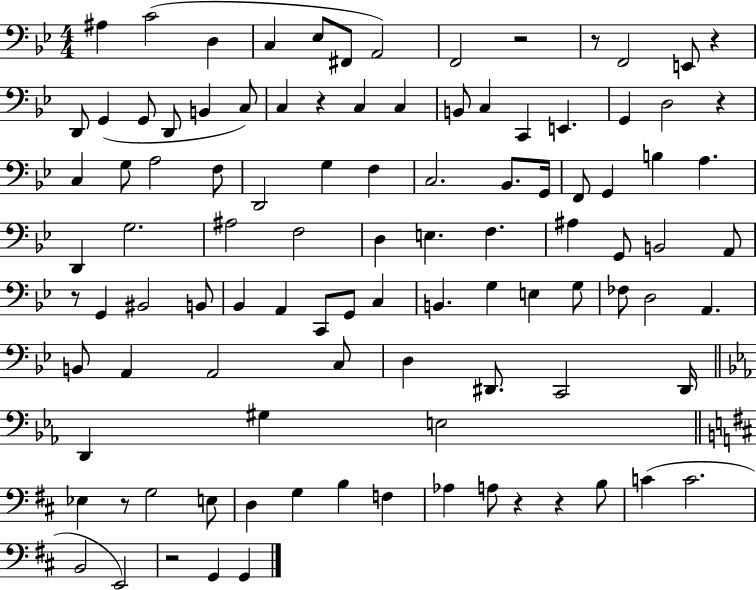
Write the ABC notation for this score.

X:1
T:
M:4/4
L:1/8
K:Bb clef=bass
^A,2 (C4 D,2 | C,2 E, ^F,, A,,4) | F,,4 z4 | z F,,4 =E,, z2 |
D,, (G,,2 G,, D,, =B,,2 C,) | C,2 z2 C,2 C,2 | =B,, C,2 C,,2 =E,,3 | G,,2 D,4 z2 |
C,2 G, A,4 F, | D,,4 G,2 F,2 | C,6 B,,3/2 G,,/2 | F,, G,,2 =B,2 A,3 |
D,,2 G,6 | ^A,4 F,4 | D,2 =E,3 F,3 | ^A,2 G,, =B,,4 =A,, |
z G,,2 ^B,,4 =B,, | B,,2 A,,2 C,, G,, C,2 | =B,,3 G,2 =E,2 G, | _F, D,4 A,,3 |
=B,, A,,2 A,,4 C, | D,2 ^D,,3/2 C,,4 ^D,,/2 ||
K:Eb clef=bass
D,,2 ^G,2 =E,4 ||
K:D clef=bass
_E,2 z G,4 =E, | D,2 G,2 B,2 =F,2 | _A,2 =A, z2 z2 B, | (=C2 =C6 |
B,,4 E,,4) | z4 G,,2 G,,2 |]